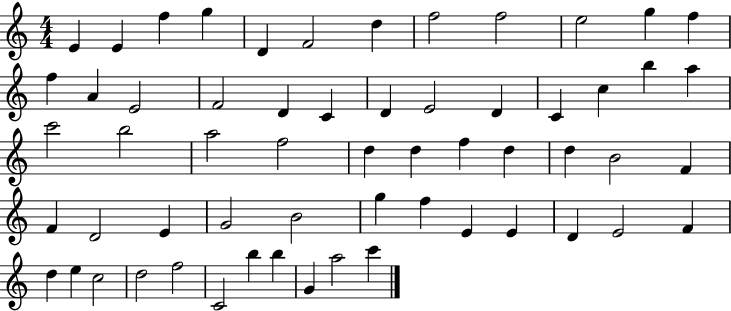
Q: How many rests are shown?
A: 0